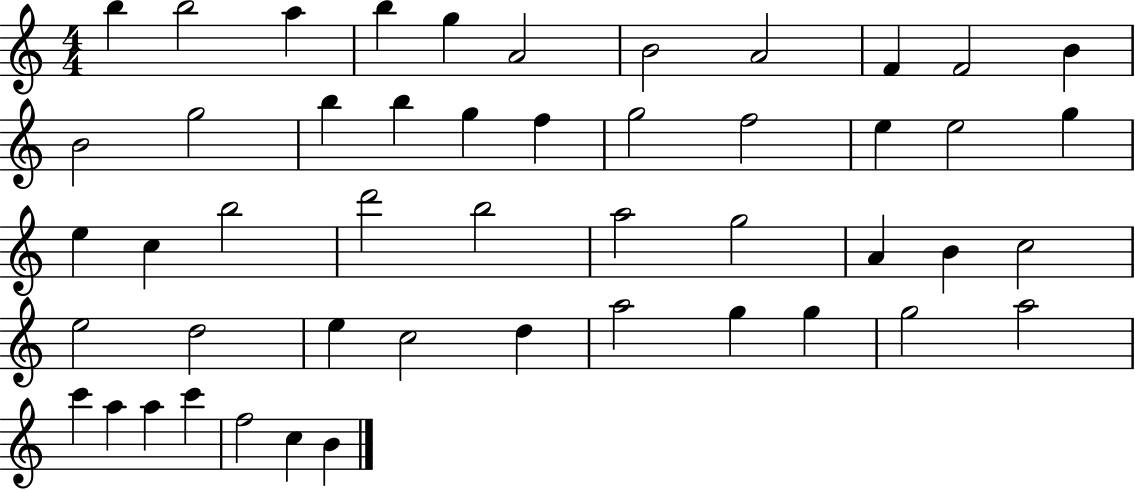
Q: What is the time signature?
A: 4/4